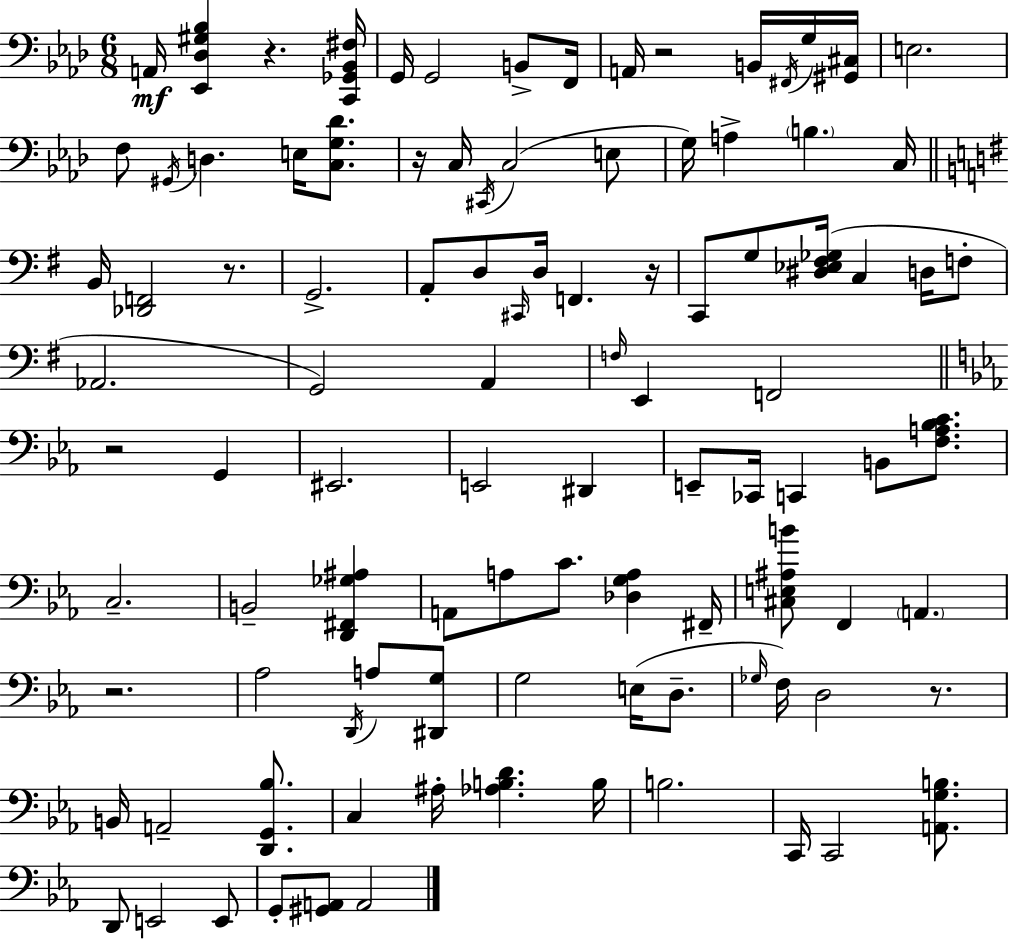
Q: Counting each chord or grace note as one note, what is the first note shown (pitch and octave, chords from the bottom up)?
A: A2